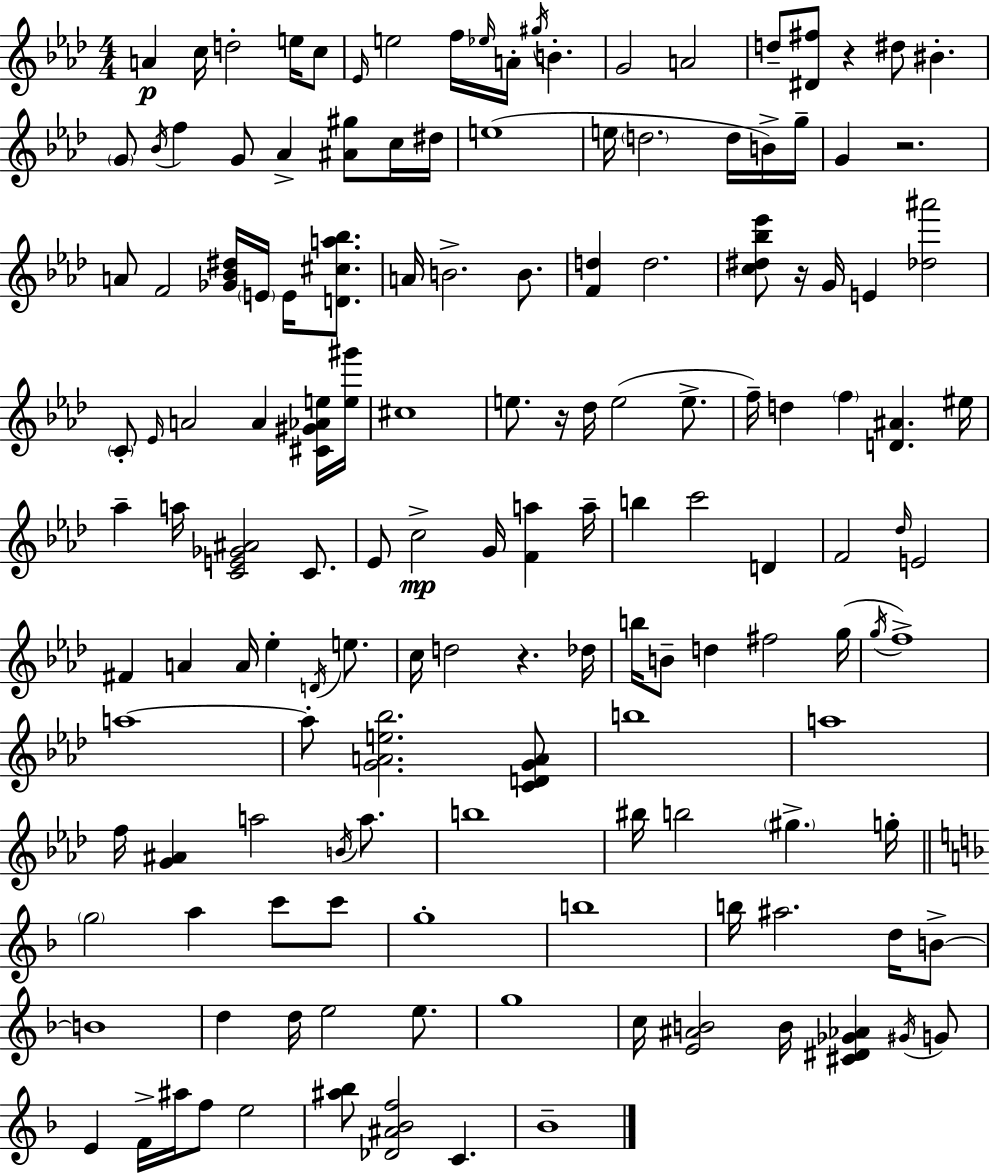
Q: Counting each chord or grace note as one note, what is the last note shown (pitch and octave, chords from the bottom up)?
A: Bb4